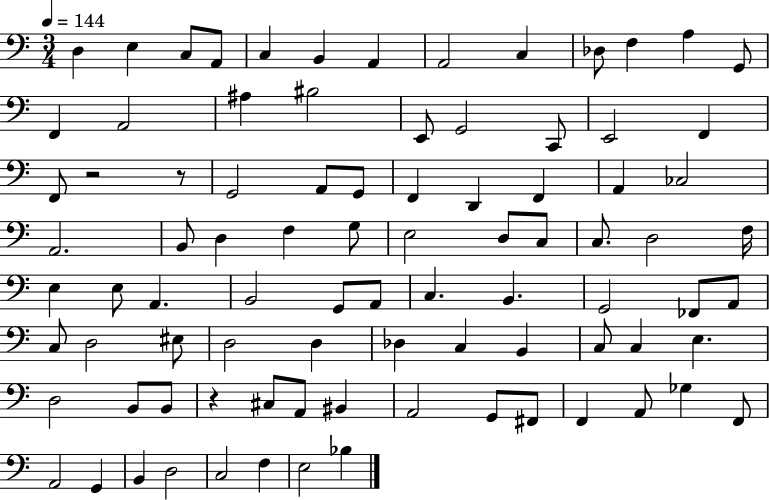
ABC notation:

X:1
T:
M:3/4
L:1/8
Q:1/4=144
K:C clef=bass
D,2 E,2 C, A,, | C,2 B,,2 A,,2 | A,,4 C,2 | _D, F,2 A,2 G,, |
F,,2 A,,4 | ^A,2 ^B,4 | E,, G,,4 C,, | E,,4 F,,2 |
F,, z4 z | G,,4 A,, G,, | F,,2 D,,2 F,,2 | A,,2 _C,4 |
A,,6 | B,, D,2 F,2 G, | E,4 D, C, | C,3/2 D,4 F,/2 |
E,2 E, A,,3 | B,,4 G,, A,, | C,3 B,,3 | G,,4 _F,, A,, |
C, D,4 ^E, | D,4 D,2 | _D,2 C,2 B,,2 | C, C,2 E,3 |
D,4 B,, B,, | z2 ^C, A,, ^B,,2 | A,,4 G,, ^F,, | F,,2 A,, _G,2 F,, |
A,,4 G,,2 | B,,2 D,4 | C,4 F,2 | E,4 _B,2 |]